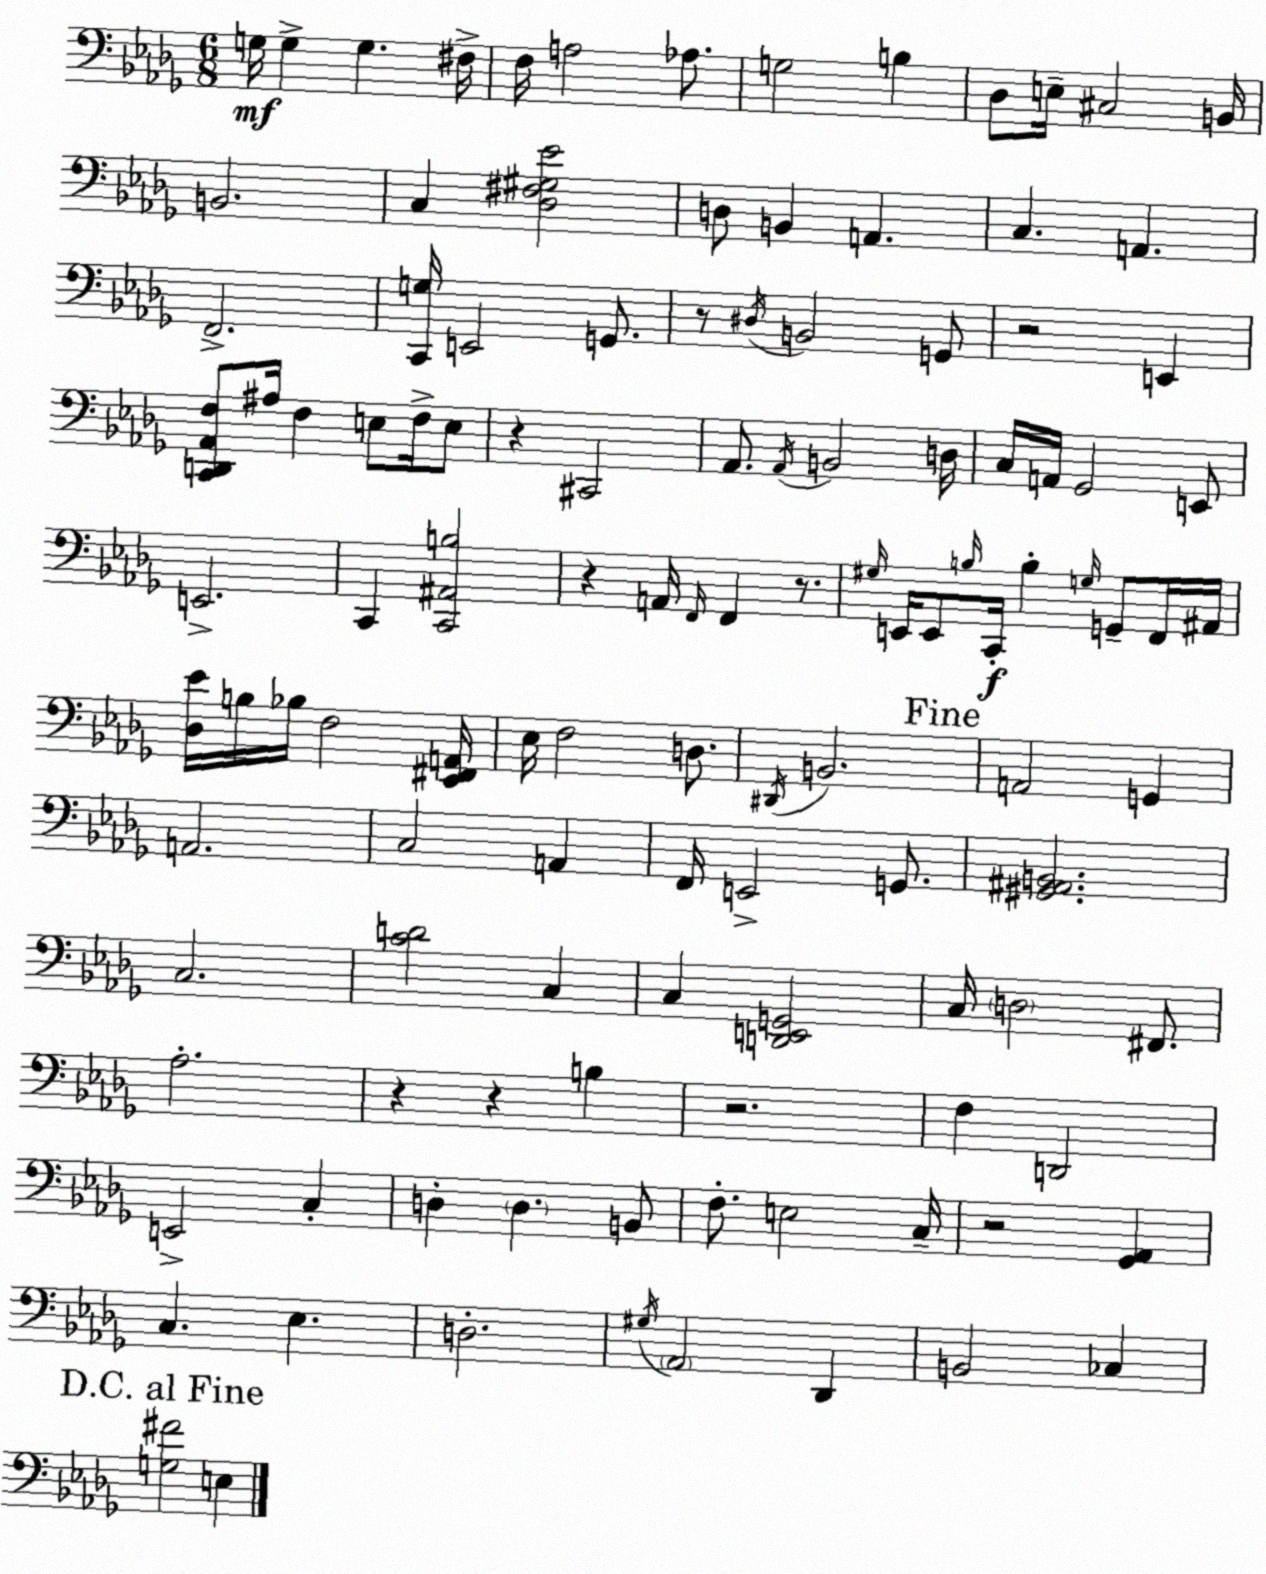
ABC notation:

X:1
T:
M:6/8
L:1/8
K:Bbm clef=bass
!mf!=G,/2 !accent!=G,2 =G,3 !accent!^F,/2 | F,/2 =A,4 _A,3/2 | =G,4 =B,2 | D, !tenuto!=E,/2 ^C,4 =B,,/2 |
=B,,6 | C,2 [D,^F,^G,E]4 | =D, =B,,2 =A,,3 | C,3 =A,,3 |
!accent!F,,6 | [C,,=G,]/2 =E,,4 =G,,3/2 | z {/^D,/2} =B,,4 =G,, | z4 =E,,2 |
[C,,=D,,A,,F,] ^A,/2 F,2 =E, !accent!F,/2 =E, | z2 ^C,,4 | A,,3/2 {/A,,/2} =B,,4 =D,/2 | C,/2 =A,,/2 G,,4 =E,, |
!accent!=E,,6 | C,,2 [C,,^A,,=B,]4 | z2 =A,,/2 {F,,/2} F,,2 z3/2 | {^G,/2} =E,,/2 =E,, {=B,/2} !f!.C,,/2 .=B,2 {=G,/2} !tenuto!=G,, F,,/2 ^A,,/2 |
[D,E]/2 =B,/2 _B,/2 F,4 [E,,^F,,=A,,]/2 | E,/2 F,4 =D,3/2 | {/^D,,/2} =B,,6 "^Fine"| =A,,4 =G,,2 |
=A,,6 | C,4 =A,,2 | F,,/2 !accent!=E,,4 =G,,3/2 | [^G,,^A,,=B,,]6 |
C,6 | [C=D]4 C,2 | C,2 [=D,,=E,,=G,,]4 | C,/2 =D,4 ^F,,3/2 |
.A,6 | z2 z2 =B,2 | z6 | F,2 =D,,4 |
!accent!=E,,4 .C,2 | .=D,2 =D,3 =B,, | .F,3/2 =E,4 !tenuto!C,/2 | z4 [G,,A,,]2 |
C,3 E,3 | .=D,6 | {/^G,/2} A,,4 D,,2 | =B,,4 _C,2 |
[=G,^F]4 =E,2 "^D.C. al Fine"|]